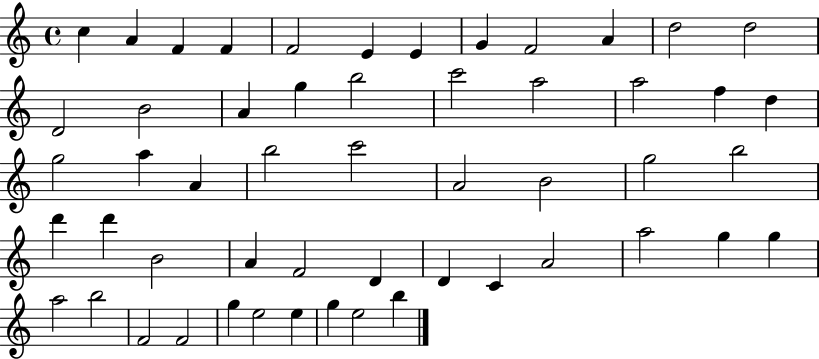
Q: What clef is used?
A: treble